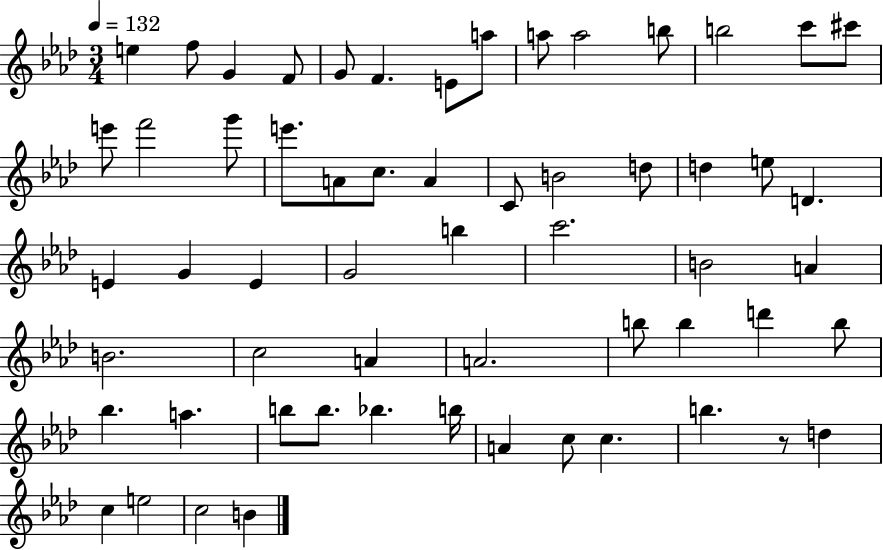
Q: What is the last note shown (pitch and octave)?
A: B4